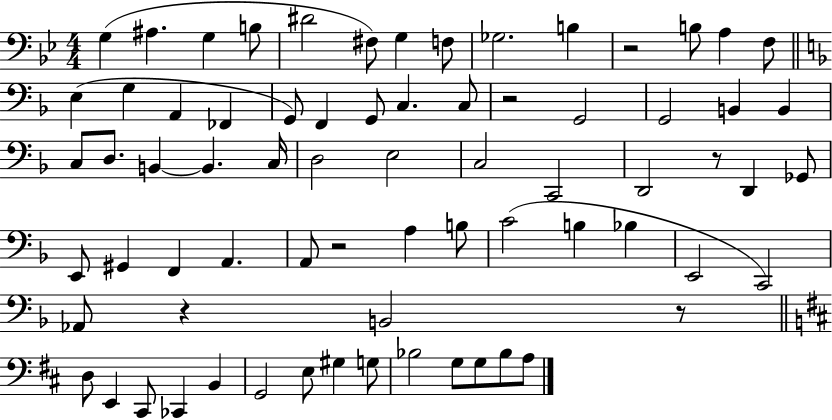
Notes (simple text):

G3/q A#3/q. G3/q B3/e D#4/h F#3/e G3/q F3/e Gb3/h. B3/q R/h B3/e A3/q F3/e E3/q G3/q A2/q Fb2/q G2/e F2/q G2/e C3/q. C3/e R/h G2/h G2/h B2/q B2/q C3/e D3/e. B2/q B2/q. C3/s D3/h E3/h C3/h C2/h D2/h R/e D2/q Gb2/e E2/e G#2/q F2/q A2/q. A2/e R/h A3/q B3/e C4/h B3/q Bb3/q E2/h C2/h Ab2/e R/q B2/h R/e D3/e E2/q C#2/e Cb2/q B2/q G2/h E3/e G#3/q G3/e Bb3/h G3/e G3/e Bb3/e A3/e